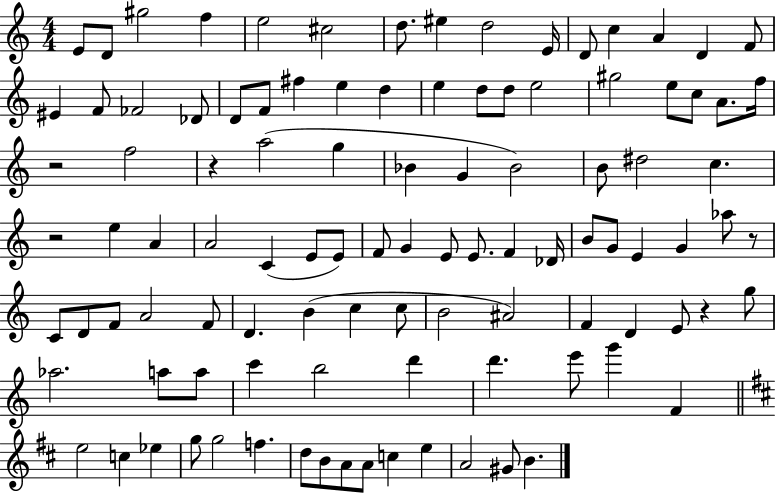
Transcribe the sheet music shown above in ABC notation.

X:1
T:
M:4/4
L:1/8
K:C
E D ^g4 f2 | e4 ^c4 | d3/2 ^e2 d4 =E/2 | D c2 A2 D2 F |
^E2 F _F4 _D | D F ^f2 e2 d2 | e2 d d e4 | ^g4 e c A3/2 f/2 |
z4 f4 | z2 (a4 g2 | _B2 G2 _B4) | B ^d4 c3 |
z4 e2 A2 | A4 (C2 E E) | F G2 E E3/2 F2 _D/2 | B G E2 G2 _a z |
C D F A4 F | D3 (B2 c2 c | B4 ^A4) | F2 D2 E z2 g |
_a6 =a =a | c'2 b4 d'2 | d'3 e' g'2 F2 ||
K:Bm
e4 =c2 _e2 | g g4 =f3 | d B A A =c2 e2 | A4 ^G B3 |]